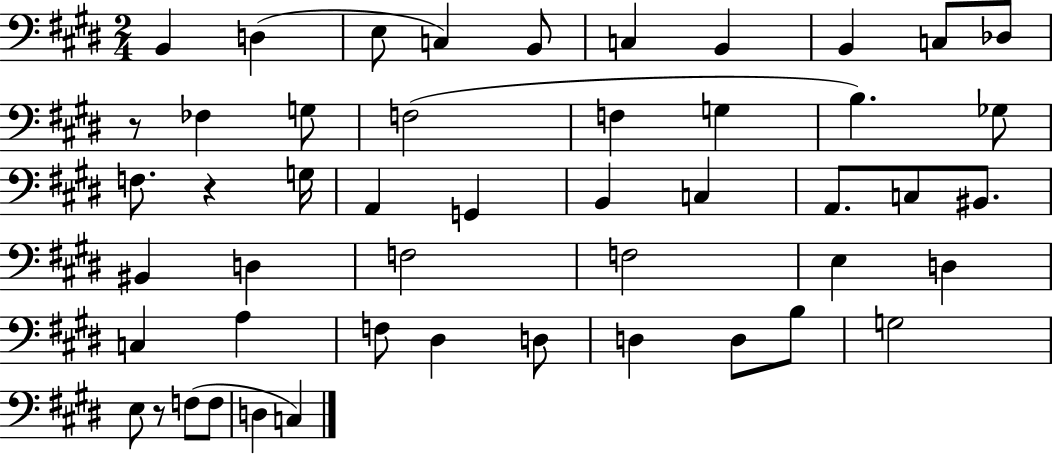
B2/q D3/q E3/e C3/q B2/e C3/q B2/q B2/q C3/e Db3/e R/e Fb3/q G3/e F3/h F3/q G3/q B3/q. Gb3/e F3/e. R/q G3/s A2/q G2/q B2/q C3/q A2/e. C3/e B#2/e. B#2/q D3/q F3/h F3/h E3/q D3/q C3/q A3/q F3/e D#3/q D3/e D3/q D3/e B3/e G3/h E3/e R/e F3/e F3/e D3/q C3/q